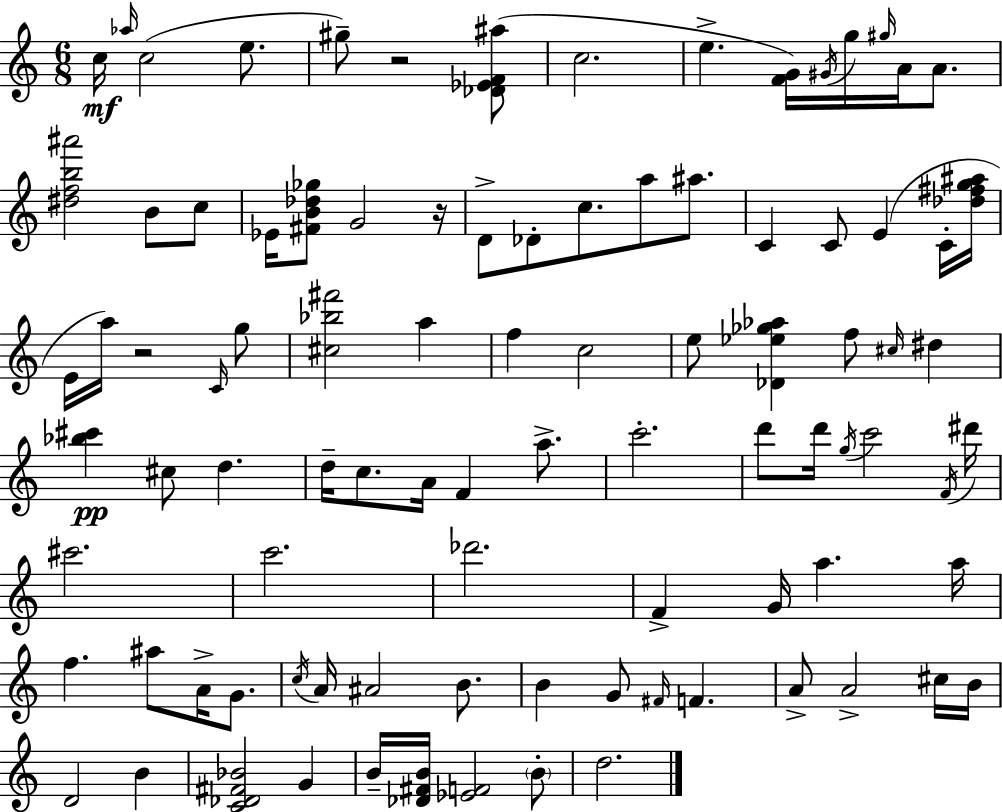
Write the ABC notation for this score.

X:1
T:
M:6/8
L:1/8
K:Am
!mf!c/2 {_a/2} (c4 e3/2 | !tenuto!^g) z4 ([_D_EF^a] | c6 | !accent!e3 [FG]/2) {/^G/2} =g/2 {^g/2} A/2 A3/2 |
[^dfb^a']4 B c | _E/2 [^FB_d_g] =G4 z/2 | !accent!D ._D c3/2 a ^a3/2 | C2 C (E2 .C/2 [_d^fg^a]/2 |
E/2 a/2) z4 {C/2} g | [^c_b^f']4 a2 | f2 c4 | e [_D_e_g_a]2 f {^c/2} ^d2 |
!pp![_b^c']2 ^c d3 | !tenuto!d/2 c3/2 A/2 F2 !accent!a3/2 | .c'6 | d' d'/2 {/g/2} c'4 {/F/2} ^d'/2 |
^c'6 | c'6 | _d'6 | !accent!F2 G/2 a3 a/2 |
f3 ^a !accent!=A/2 G3/2 | {/c/2} A/2 ^A4 B3/2 | B2 G {^F/2} =F3 | !accent!A !accent!A4 ^c/2 B/2 |
D4 B2 | [C_D^F_B]4 G2 | !tenuto!B/2 [_D^FB]/2 [_E=F]4 .B | d6 |]